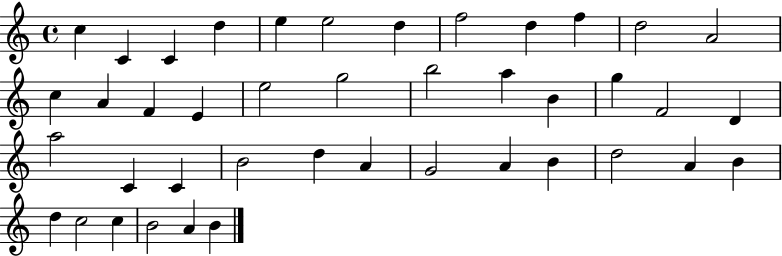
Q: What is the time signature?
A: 4/4